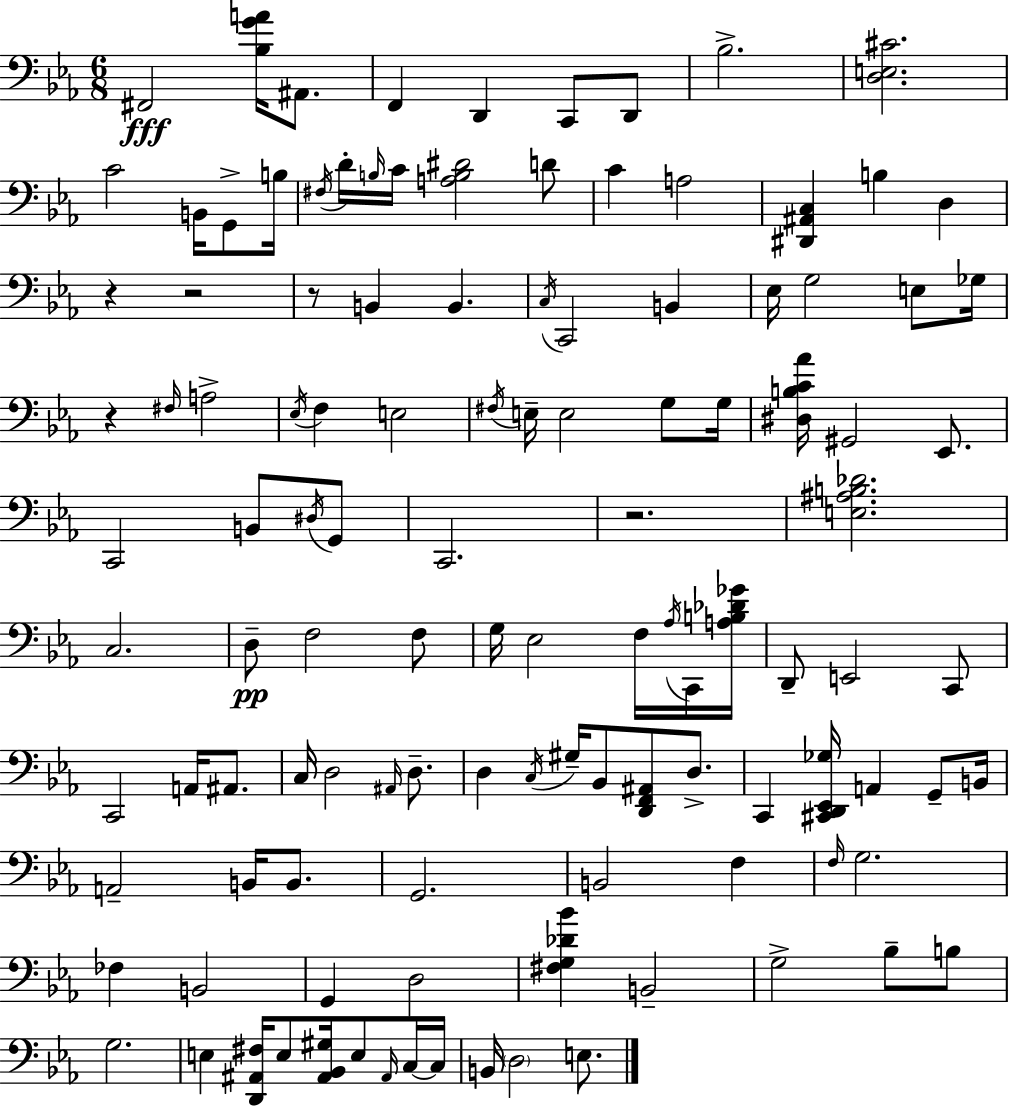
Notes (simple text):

F#2/h [Bb3,G4,A4]/s A#2/e. F2/q D2/q C2/e D2/e Bb3/h. [D3,E3,C#4]/h. C4/h B2/s G2/e B3/s {F#3/s} D4/s {B3/s} C4/s [A3,B3,D#4]/h D4/e C4/q A3/h [D#2,A#2,C3]/q B3/q D3/q R/q R/h R/e B2/q B2/q. {C3/s} C2/h B2/q Eb3/s G3/h E3/e Gb3/s R/q {F#3/s} A3/h {Eb3/s} F3/q E3/h {F#3/s} E3/s E3/h G3/e G3/s [D#3,B3,C4,Ab4]/s G#2/h Eb2/e. C2/h B2/e {D#3/s} G2/e C2/h. R/h. [E3,A#3,B3,Db4]/h. C3/h. D3/e F3/h F3/e G3/s Eb3/h F3/s {Ab3/s} C2/s [A3,B3,Db4,Gb4]/s D2/e E2/h C2/e C2/h A2/s A#2/e. C3/s D3/h {A#2/s} D3/e. D3/q {C3/s} G#3/s Bb2/e [D2,F2,A#2]/e D3/e. C2/q [C#2,D2,Eb2,Gb3]/s A2/q G2/e B2/s A2/h B2/s B2/e. G2/h. B2/h F3/q {F3/s} G3/h. Fb3/q B2/h G2/q D3/h [F#3,G3,Db4,Bb4]/q B2/h G3/h Bb3/e B3/e G3/h. E3/q [D2,A#2,F#3]/s E3/e [A#2,Bb2,G#3]/s E3/e {A#2/s} C3/s C3/s B2/s D3/h E3/e.